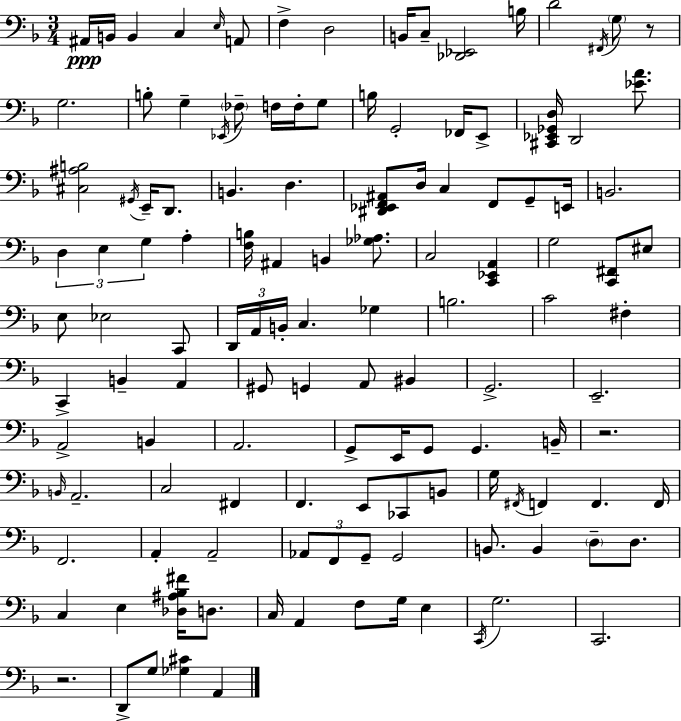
X:1
T:
M:3/4
L:1/8
K:Dm clef=bass
!ppp!^A,,/2 =B,,/2 =B,,2 C,2 {E,/2} =A,, | !accent!F,2 D,4 | =B,,/2 !tenuto!C, [_D,,_E,,]4 =B,/2 | D4 {/^F,,/2} G, z |
G,6 | .=B, !tenuto!G,2 {/_E,,/2} !tenuto!_F, =F,/2 .=F,/2 G, | =B,/2 .G,,4 _F,,/2 !accent!E,, | [^C,,_E,,_G,,D,]/2 D,,4 [_EA]3/2 |
[^C,^A,=B,]4 {/^G,,/2} !tenuto!E,,/2 D,,3/2 | =B,,3 D,3 | [^D,,_E,,F,,^A,,] =D,/2 C,2 F,, !tenuto!G,, =E,,/2 | =B,,6 |
(3D,2 E,2 G,2 .A,2 | [F,=B,]/2 ^A,,2 =B,,2 [_G,_A,]3/2 | C,4 [C,,_E,,A,,]2 | G,4 [C,,^F,,] ^E, |
E, _E,4 C,, | (3D,,/2 A,,/2 .=B,,/2 C,3 _G,2 | =B,6 | C4 .^F,2 |
!accent!C,,2 !tenuto!=B,,2 A,,2 | ^G,, =G,,2 A,, ^B,,2 | !accent!G,,6 | !tenuto!E,,6 |
!accent!A,,4 =B,,2 | A,,6 | !accent!G,, E,,/2 G,, G,,3 !tenuto!=B,,/2 | z6 |
{=B,,/2} !tenuto!A,,6 | C,4 ^F,,2 | F,,3 E,, _C,, =B,, | G,/2 {/^F,,/2} =F,,2 =F,,3 =F,,/2 |
F,,6 | .A,,2 !tenuto!A,,4 | (3_A,, F,, !tenuto!G,, G,,4 | =B,,3/2 =B,,2 !tenuto!D, D,3/2 |
C,2 E,2 [_D,^A,B,^F]/2 =D,3/2 | C,/2 A,,2 F, G,/2 E,2 | {/C,,/2} G,6 | C,,6 |
z6 | !accent!D,, G, [_G,^C]2 A,,2 |]